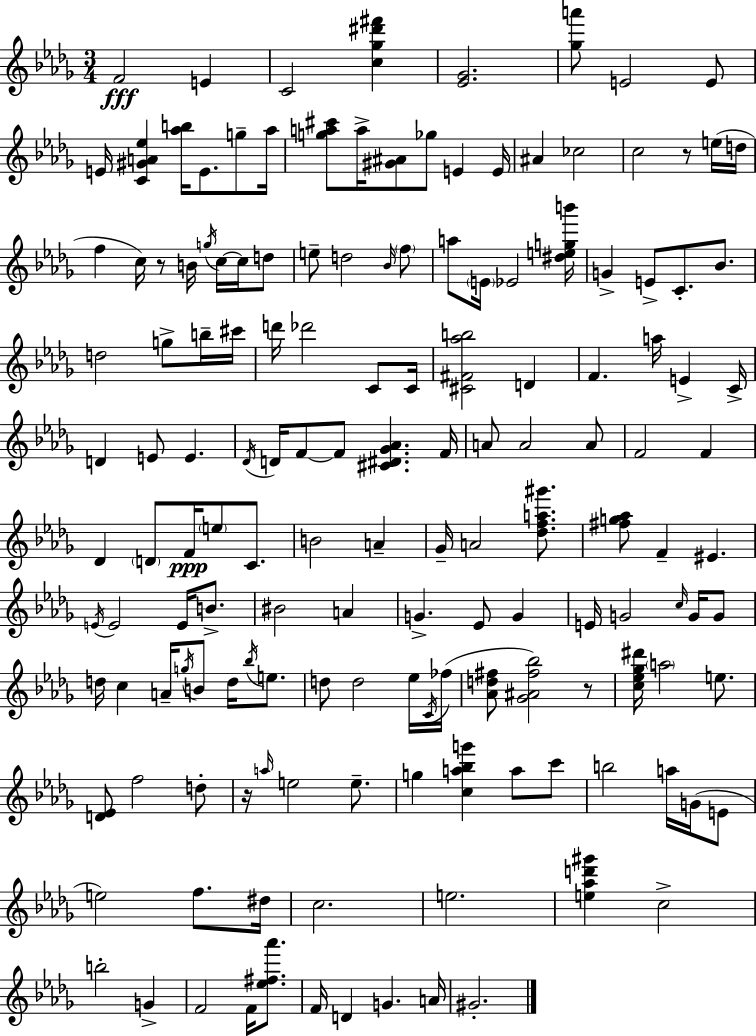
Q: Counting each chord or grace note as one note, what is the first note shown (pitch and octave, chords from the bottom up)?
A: F4